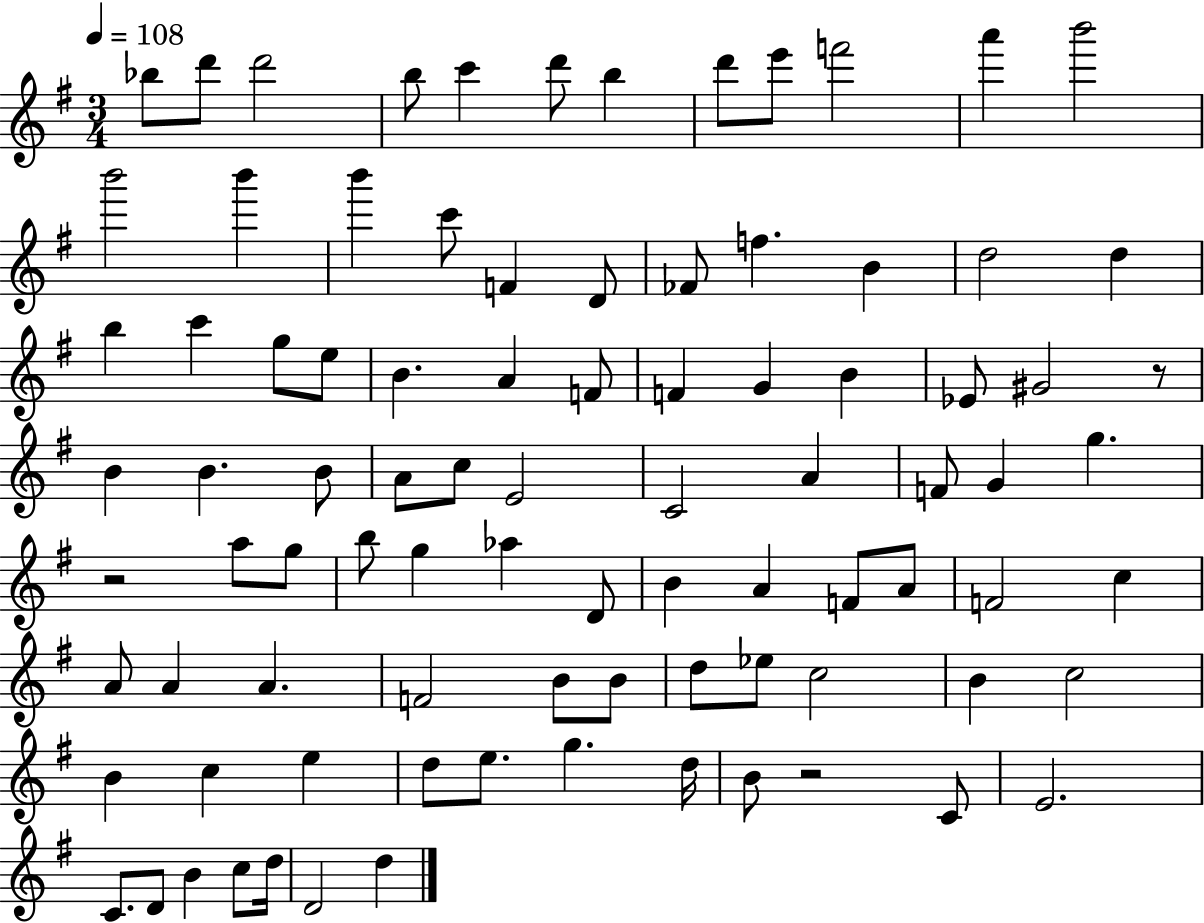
Bb5/e D6/e D6/h B5/e C6/q D6/e B5/q D6/e E6/e F6/h A6/q B6/h B6/h B6/q B6/q C6/e F4/q D4/e Fb4/e F5/q. B4/q D5/h D5/q B5/q C6/q G5/e E5/e B4/q. A4/q F4/e F4/q G4/q B4/q Eb4/e G#4/h R/e B4/q B4/q. B4/e A4/e C5/e E4/h C4/h A4/q F4/e G4/q G5/q. R/h A5/e G5/e B5/e G5/q Ab5/q D4/e B4/q A4/q F4/e A4/e F4/h C5/q A4/e A4/q A4/q. F4/h B4/e B4/e D5/e Eb5/e C5/h B4/q C5/h B4/q C5/q E5/q D5/e E5/e. G5/q. D5/s B4/e R/h C4/e E4/h. C4/e. D4/e B4/q C5/e D5/s D4/h D5/q